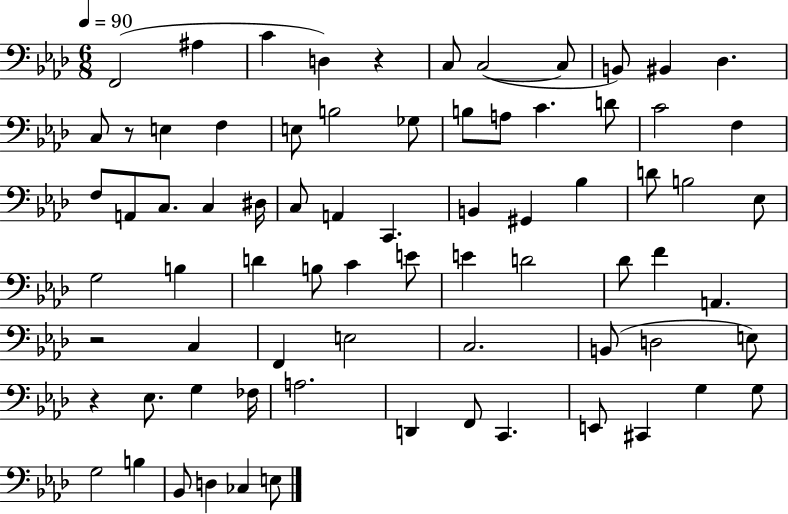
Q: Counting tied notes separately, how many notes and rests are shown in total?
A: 75